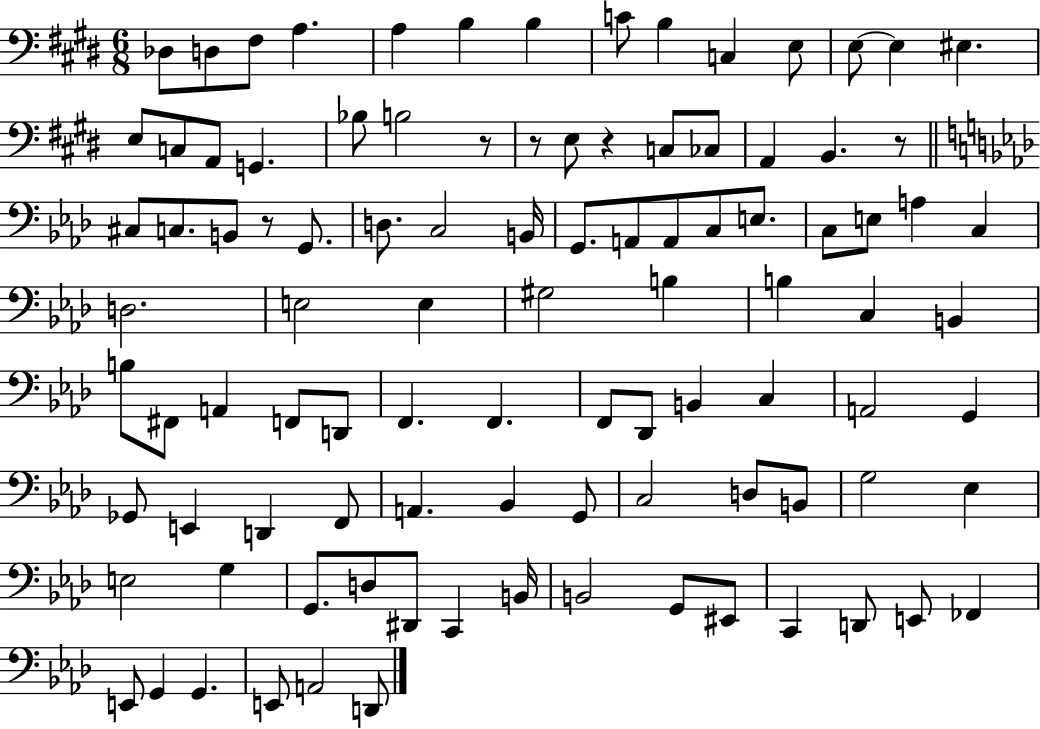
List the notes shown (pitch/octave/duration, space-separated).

Db3/e D3/e F#3/e A3/q. A3/q B3/q B3/q C4/e B3/q C3/q E3/e E3/e E3/q E#3/q. E3/e C3/e A2/e G2/q. Bb3/e B3/h R/e R/e E3/e R/q C3/e Cb3/e A2/q B2/q. R/e C#3/e C3/e. B2/e R/e G2/e. D3/e. C3/h B2/s G2/e. A2/e A2/e C3/e E3/e. C3/e E3/e A3/q C3/q D3/h. E3/h E3/q G#3/h B3/q B3/q C3/q B2/q B3/e F#2/e A2/q F2/e D2/e F2/q. F2/q. F2/e Db2/e B2/q C3/q A2/h G2/q Gb2/e E2/q D2/q F2/e A2/q. Bb2/q G2/e C3/h D3/e B2/e G3/h Eb3/q E3/h G3/q G2/e. D3/e D#2/e C2/q B2/s B2/h G2/e E#2/e C2/q D2/e E2/e Fb2/q E2/e G2/q G2/q. E2/e A2/h D2/e